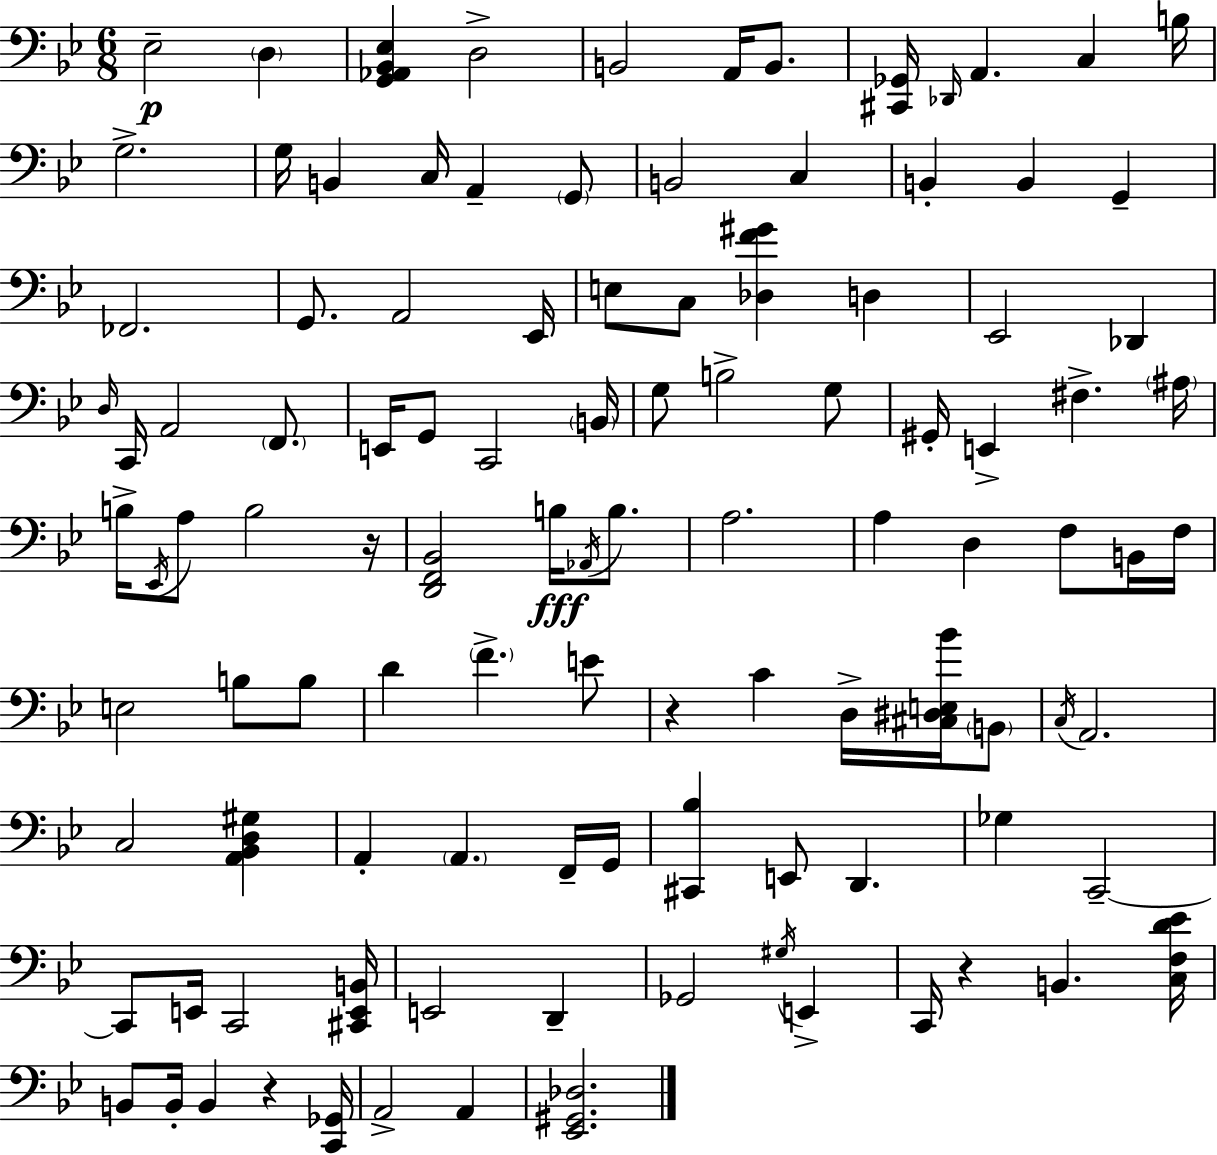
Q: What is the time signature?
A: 6/8